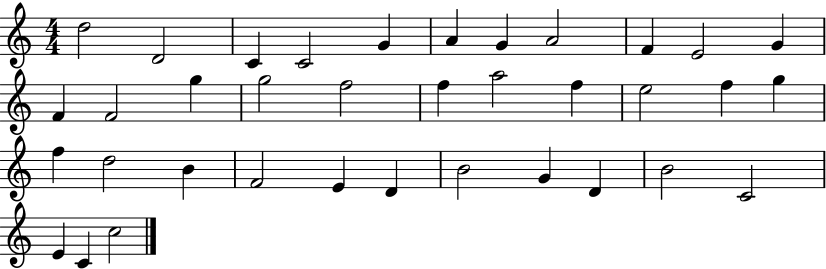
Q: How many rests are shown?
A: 0